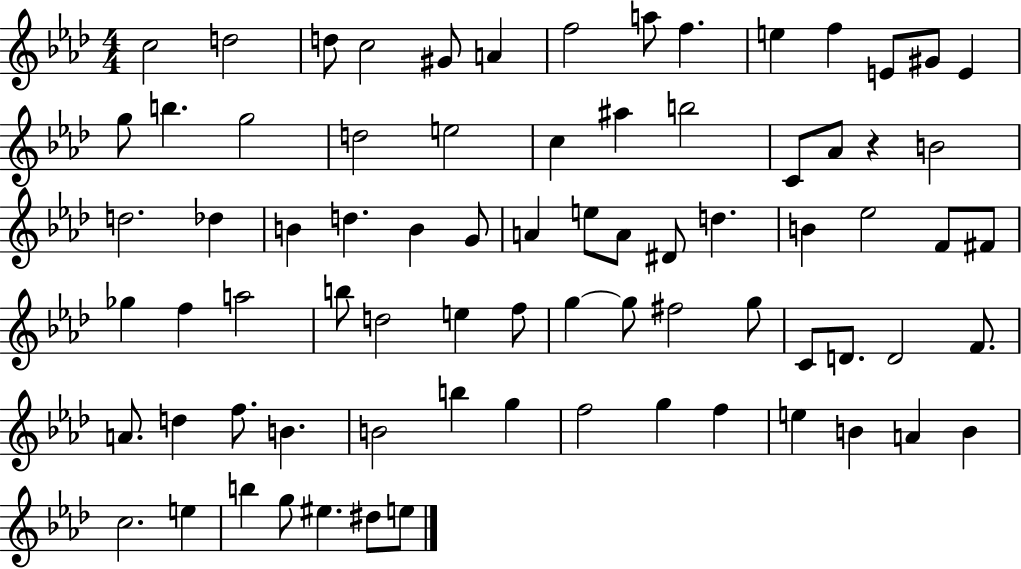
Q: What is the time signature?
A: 4/4